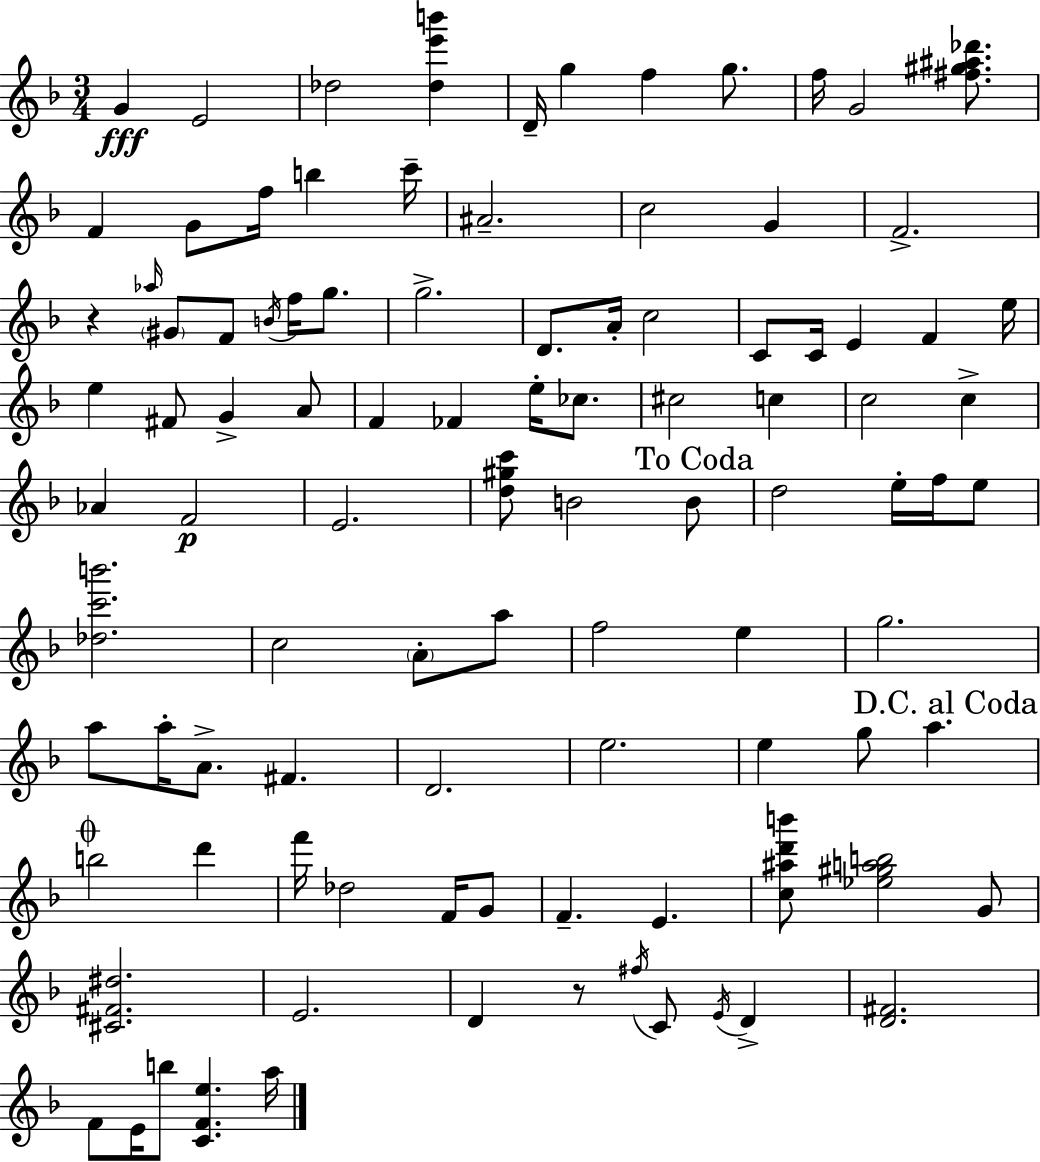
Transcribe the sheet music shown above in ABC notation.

X:1
T:
M:3/4
L:1/8
K:F
!fff!G2 E4 | _d4 [_de'=b']2 | !tenuto!D/2 g2 f2 g3/2 | f/2 G4 [^f^g^a_d']3/2 |
F2 G f/2 =b2 !tenuto!c'/2 | !tenuto!^A6 | c4 G2 | !accent!F6 |
z2 {_a/2} ^G F {/=B/2} f/2 =g3/2 | !accent!g6 | D3/2 .A/2 c4 | C C/2 E2 F2 e/2 |
e2 ^F !accent!G2 A | F2 _F2 .e/2 _c3/2 | ^c4 =c2 | c4 !accent!c2 |
_A2 !p!F4 | E6 | [d^gc'] =B4 =B "^To Coda"| d4 .e/2 f/2 e |
[_dc'=b']6 | c4 .A a | f4 e2 | g6 |
a .a/2 !accent!A3/2 ^F3 | D6 | e6 | e2 g a3 "^D.C. al Coda"|
!coda!=b4 d'2 | f'/2 _d4 F/2 G | !tenuto!F3 E3 | [c^ad'=b'] [_e^g=a=b]4 =G |
[^C^F^d]6 | E6 | D2 z {/^f/2} C {/E/2} !accent!D2 | [D^F]6 |
F E/2 =b [CFe]3 a/2 |]